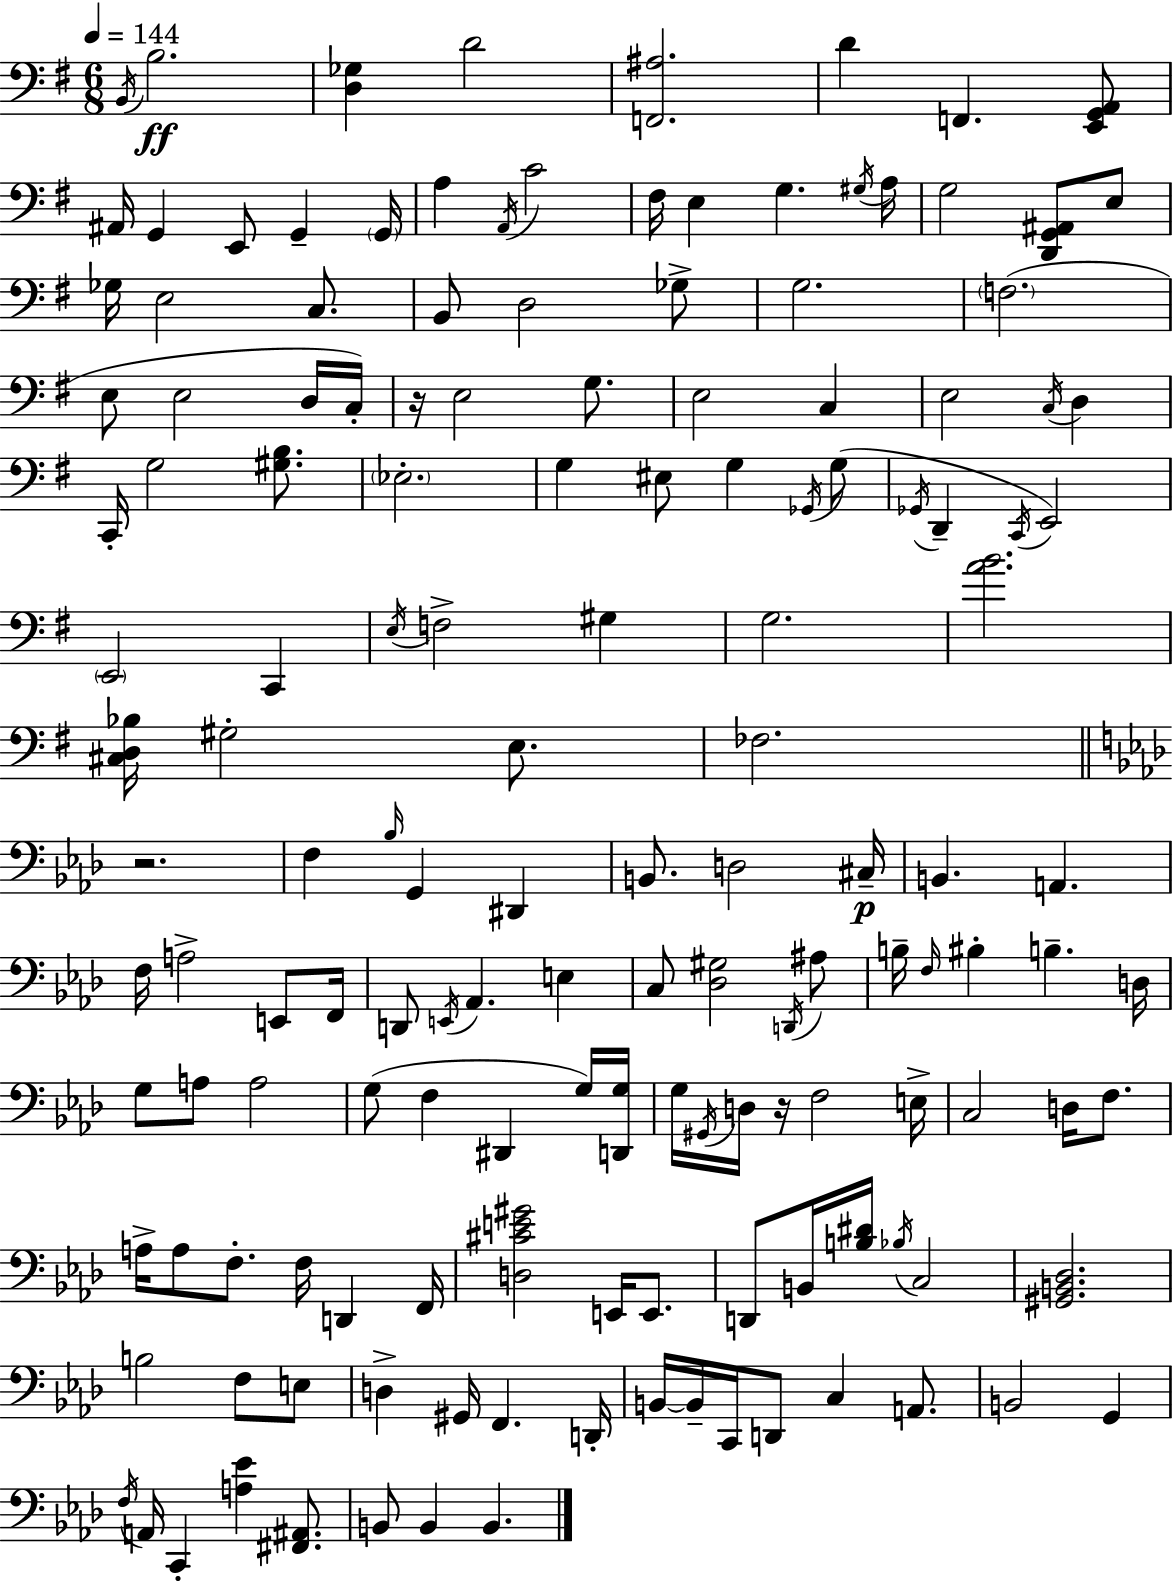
{
  \clef bass
  \numericTimeSignature
  \time 6/8
  \key g \major
  \tempo 4 = 144
  \acciaccatura { b,16 }\ff b2. | <d ges>4 d'2 | <f, ais>2. | d'4 f,4. <e, g, a,>8 | \break ais,16 g,4 e,8 g,4-- \parenthesize g,16 | a4 \acciaccatura { a,16 } c'2 | fis16 e4 g4. \acciaccatura { gis16 } a16 | g2 <d, g, ais,>8 e8 | \break ges16 e2 c8. | b,8 d2 ges8-> | g2. | \parenthesize f2.( | \break e8 e2 d16 c16-.) | r16 e2 g8. | e2 c4 | e2 \acciaccatura { c16 } d4 | \break c,16-. g2 <gis b>8. | \parenthesize ees2.-. | g4 eis8 g4 \acciaccatura { ges,16 }( g8 | \acciaccatura { ges,16 } d,4-- \acciaccatura { c,16 } e,2) | \break \parenthesize e,2 c,4 | \acciaccatura { e16 } f2-> gis4 | g2. | <a' b'>2. | \break <cis d bes>16 gis2-. e8. | fes2. | \bar "||" \break \key f \minor r2. | f4 \grace { bes16 } g,4 dis,4 | b,8. d2 cis16--\p | b,4. a,4. | \break f16 a2-> e,8 f,16 | d,8 \acciaccatura { e,16 } aes,4. e4 | c8 <des gis>2 \acciaccatura { d,16 } ais8 | b16-- \grace { f16 } bis4-. b4.-- d16 | \break g8 a8 a2 | g8( f4 dis,4 g16) <d, g>16 | g16 \acciaccatura { gis,16 } d16 r16 f2 e16-> | c2 d16 f8. | \break a16-> a8 f8.-. f16 d,4 f,16 | <d cis' e' gis'>2 e,16 e,8. | d,8 b,16 <b dis'>16 \acciaccatura { bes16 } c2 | <gis, b, des>2. | \break b2 f8 e8 | d4-> gis,16 f,4. d,16-. | b,16~ b,16-- c,16 d,8 c4 a,8. | b,2 g,4 | \break \acciaccatura { f16 } a,16 c,4-. <a ees'>4 <fis, ais,>8. | b,8 b,4 b,4. | \bar "|."
}